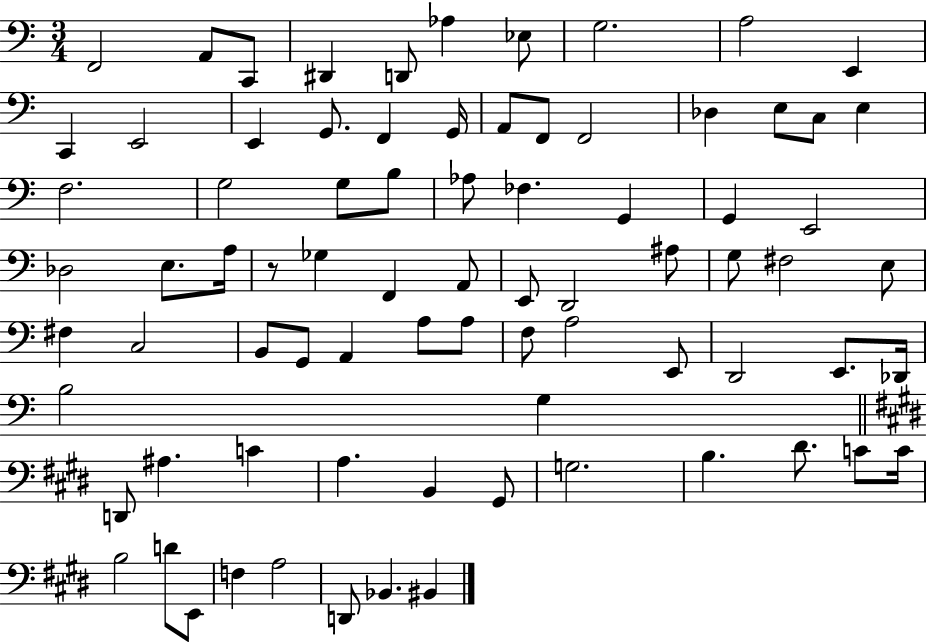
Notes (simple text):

F2/h A2/e C2/e D#2/q D2/e Ab3/q Eb3/e G3/h. A3/h E2/q C2/q E2/h E2/q G2/e. F2/q G2/s A2/e F2/e F2/h Db3/q E3/e C3/e E3/q F3/h. G3/h G3/e B3/e Ab3/e Fb3/q. G2/q G2/q E2/h Db3/h E3/e. A3/s R/e Gb3/q F2/q A2/e E2/e D2/h A#3/e G3/e F#3/h E3/e F#3/q C3/h B2/e G2/e A2/q A3/e A3/e F3/e A3/h E2/e D2/h E2/e. Db2/s B3/h G3/q D2/e A#3/q. C4/q A3/q. B2/q G#2/e G3/h. B3/q. D#4/e. C4/e C4/s B3/h D4/e E2/e F3/q A3/h D2/e Bb2/q. B#2/q